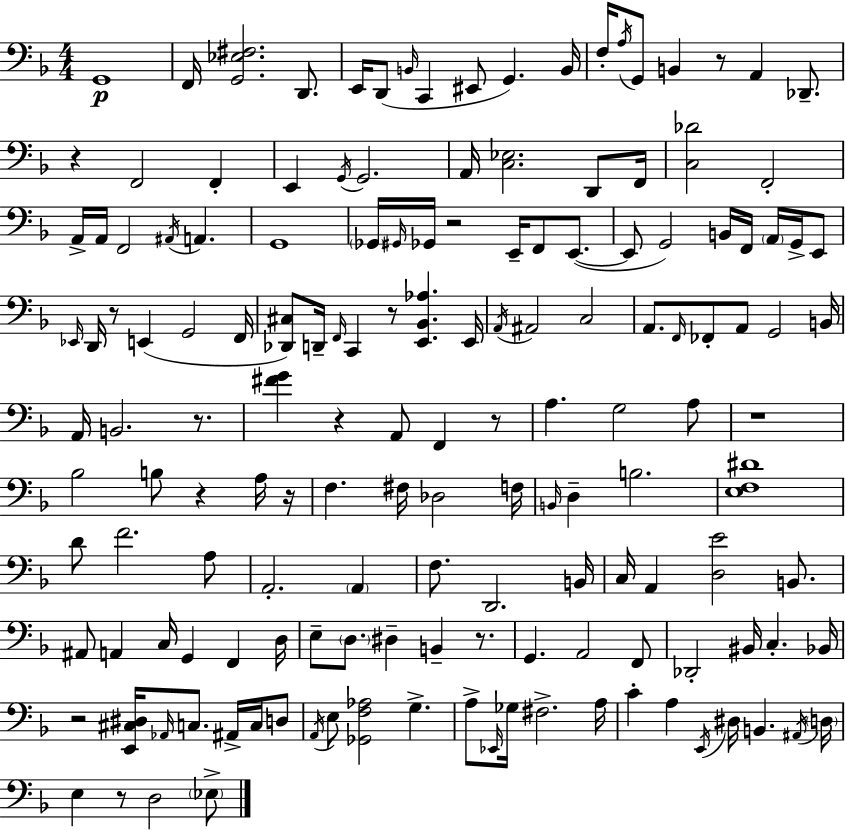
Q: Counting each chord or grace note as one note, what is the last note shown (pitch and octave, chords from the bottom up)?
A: Eb3